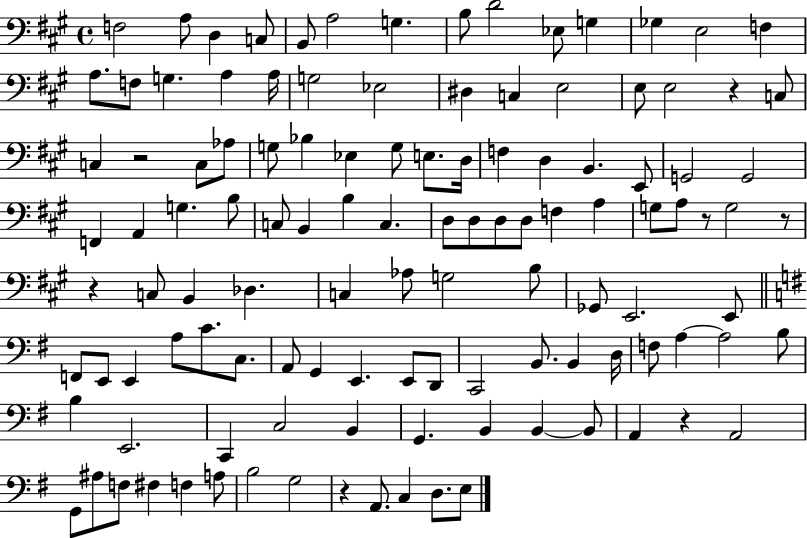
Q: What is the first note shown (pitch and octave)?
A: F3